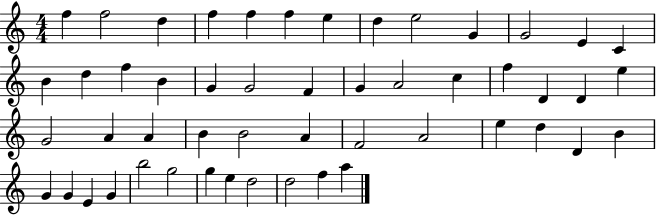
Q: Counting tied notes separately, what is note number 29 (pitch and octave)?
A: A4